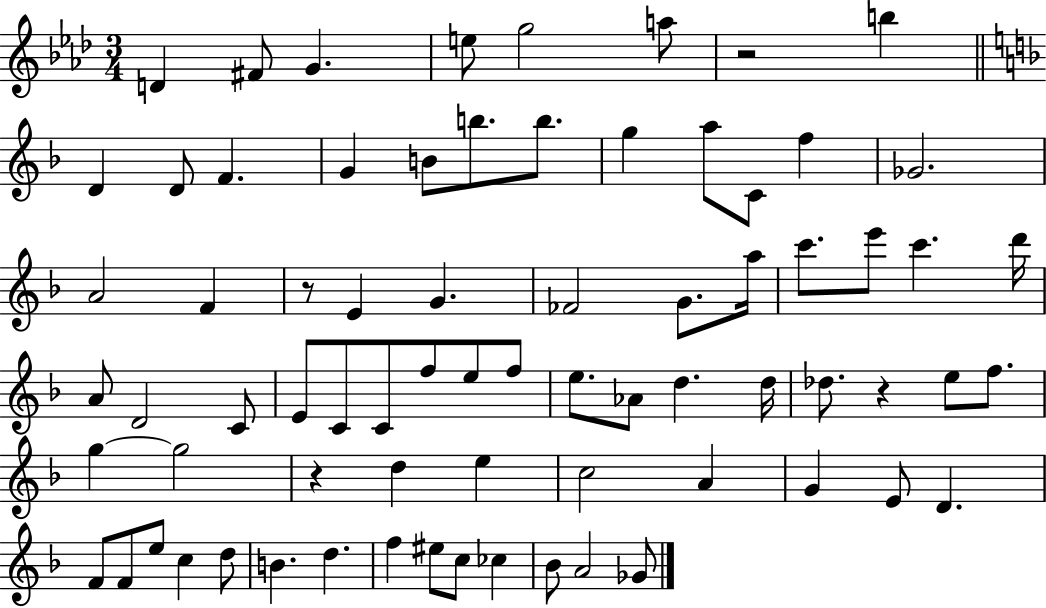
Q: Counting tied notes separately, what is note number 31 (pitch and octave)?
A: A4